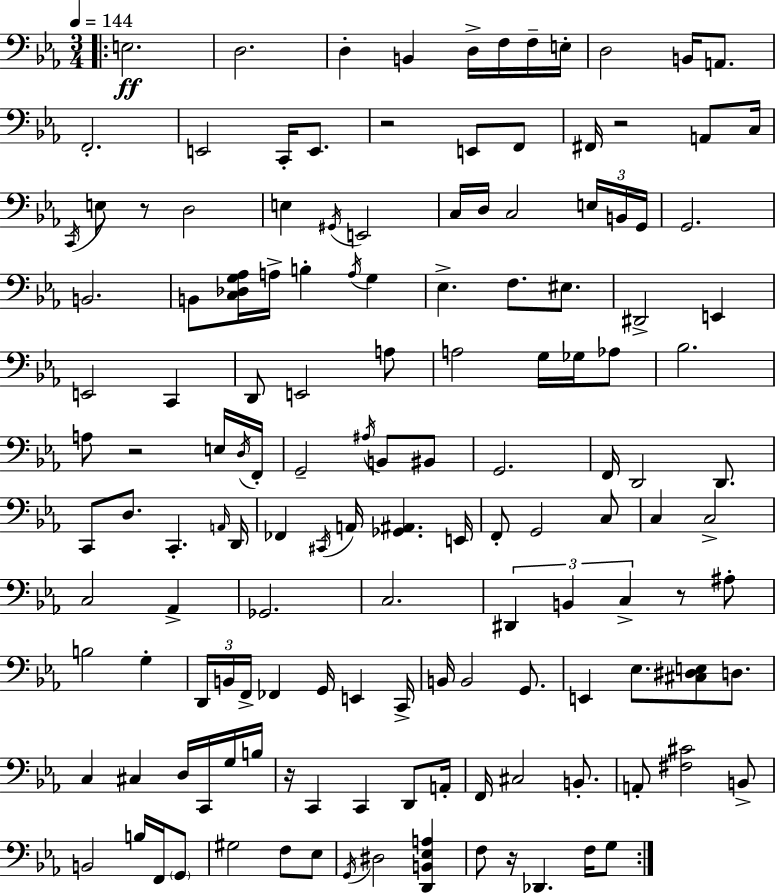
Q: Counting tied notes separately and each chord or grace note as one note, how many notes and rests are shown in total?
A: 143